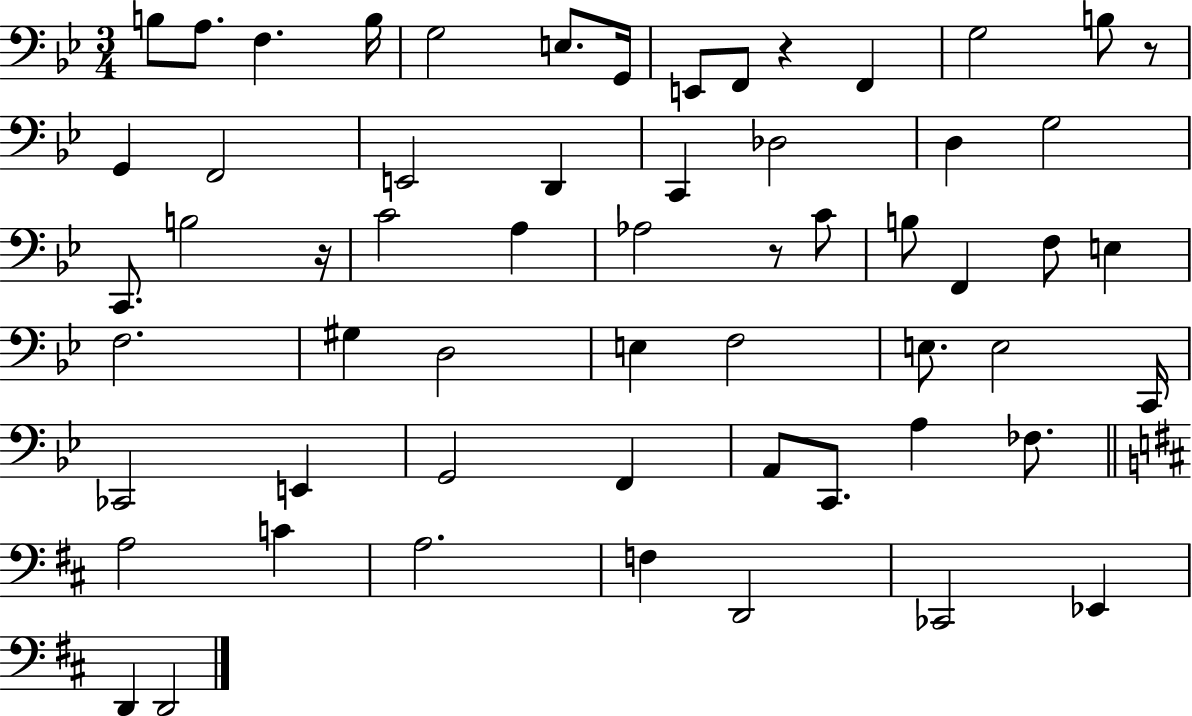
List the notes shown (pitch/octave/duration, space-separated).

B3/e A3/e. F3/q. B3/s G3/h E3/e. G2/s E2/e F2/e R/q F2/q G3/h B3/e R/e G2/q F2/h E2/h D2/q C2/q Db3/h D3/q G3/h C2/e. B3/h R/s C4/h A3/q Ab3/h R/e C4/e B3/e F2/q F3/e E3/q F3/h. G#3/q D3/h E3/q F3/h E3/e. E3/h C2/s Cb2/h E2/q G2/h F2/q A2/e C2/e. A3/q Fb3/e. A3/h C4/q A3/h. F3/q D2/h Cb2/h Eb2/q D2/q D2/h